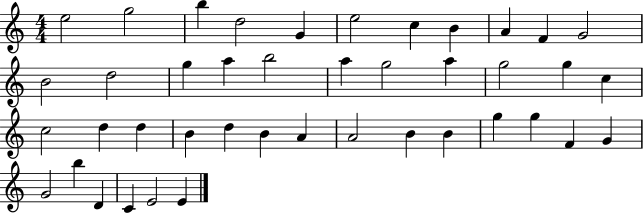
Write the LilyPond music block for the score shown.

{
  \clef treble
  \numericTimeSignature
  \time 4/4
  \key c \major
  e''2 g''2 | b''4 d''2 g'4 | e''2 c''4 b'4 | a'4 f'4 g'2 | \break b'2 d''2 | g''4 a''4 b''2 | a''4 g''2 a''4 | g''2 g''4 c''4 | \break c''2 d''4 d''4 | b'4 d''4 b'4 a'4 | a'2 b'4 b'4 | g''4 g''4 f'4 g'4 | \break g'2 b''4 d'4 | c'4 e'2 e'4 | \bar "|."
}